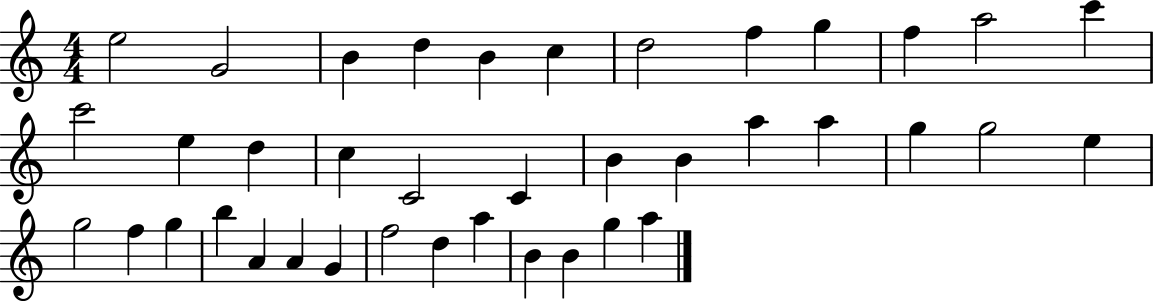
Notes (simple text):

E5/h G4/h B4/q D5/q B4/q C5/q D5/h F5/q G5/q F5/q A5/h C6/q C6/h E5/q D5/q C5/q C4/h C4/q B4/q B4/q A5/q A5/q G5/q G5/h E5/q G5/h F5/q G5/q B5/q A4/q A4/q G4/q F5/h D5/q A5/q B4/q B4/q G5/q A5/q